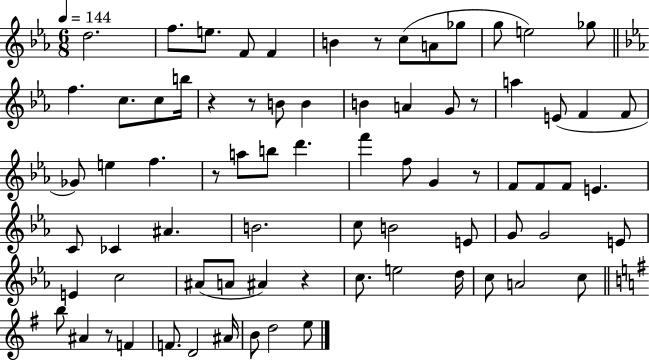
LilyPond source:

{
  \clef treble
  \numericTimeSignature
  \time 6/8
  \key ees \major
  \tempo 4 = 144
  d''2. | f''8. e''8. f'8 f'4 | b'4 r8 c''8( a'8 ges''8 | g''8 e''2) ges''8 | \break \bar "||" \break \key c \minor f''4. c''8. c''8 b''16 | r4 r8 b'8 b'4 | b'4 a'4 g'8 r8 | a''4 e'8( f'4 f'8 | \break ges'8) e''4 f''4. | r8 a''8 b''8 d'''4. | f'''4 f''8 g'4 r8 | f'8 f'8 f'8 e'4. | \break c'8 ces'4 ais'4. | b'2. | c''8 b'2 e'8 | g'8 g'2 e'8 | \break e'4 c''2 | ais'8( a'8 ais'4) r4 | c''8. e''2 d''16 | c''8 a'2 c''8 | \break \bar "||" \break \key g \major b''8 ais'4 r8 f'4 | f'8. d'2 ais'16 | b'8 d''2 e''8 | \bar "|."
}